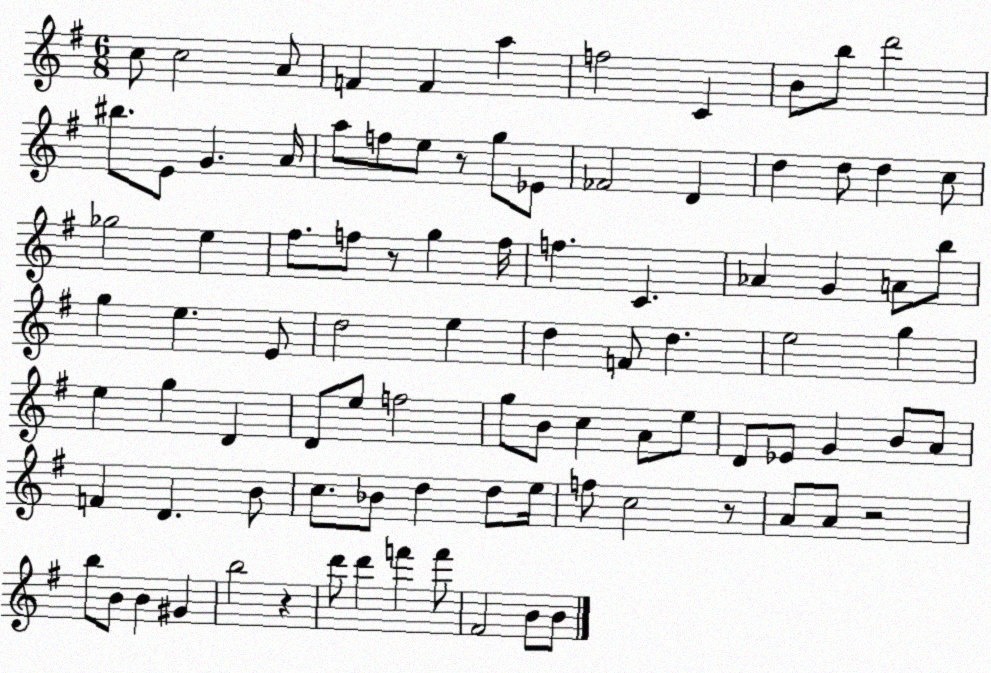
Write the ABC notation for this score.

X:1
T:
M:6/8
L:1/8
K:G
c c4 A | =F2 =F2 a2 | =f4 C2 | B b d'4 |
^b3/2 E G3 A/2 | a =f e z g _E | _F4 D2 | d2 d d2 c |
_g4 e2 | f3/2 =f z g2 =f/2 | =f3 C3 | _A2 G2 =A b |
g2 e3 E | d4 e2 | d2 =F d3 | e4 g2 |
e2 g2 D2 | D e =f4 | g B c2 A e | D _E G2 B A |
=F2 D3 B | c3/2 _B d2 d e/2 | =f c4 z | A A z4 |
b B B2 ^G2 | b4 z2 | d' d'2 =f'2 =f' | F4 B B |]